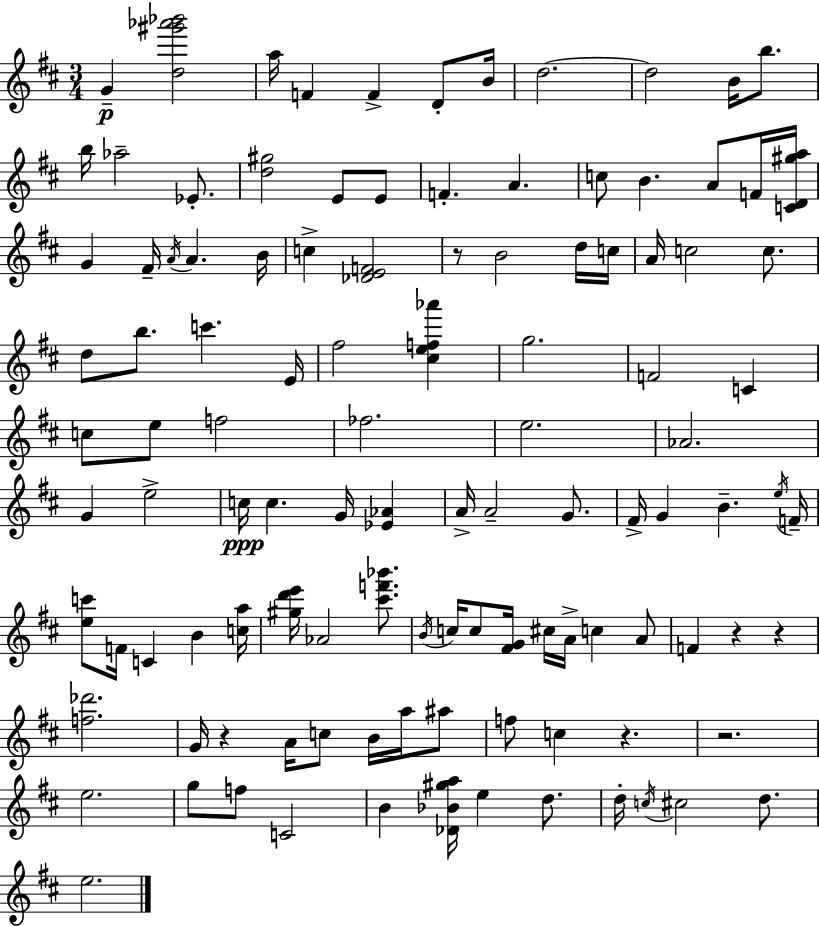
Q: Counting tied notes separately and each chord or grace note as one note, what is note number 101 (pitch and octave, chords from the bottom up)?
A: D5